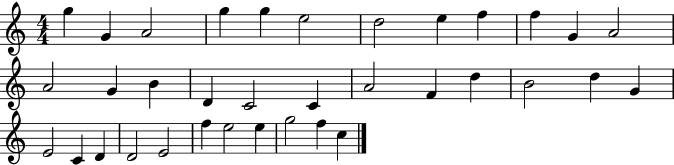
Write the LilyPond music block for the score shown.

{
  \clef treble
  \numericTimeSignature
  \time 4/4
  \key c \major
  g''4 g'4 a'2 | g''4 g''4 e''2 | d''2 e''4 f''4 | f''4 g'4 a'2 | \break a'2 g'4 b'4 | d'4 c'2 c'4 | a'2 f'4 d''4 | b'2 d''4 g'4 | \break e'2 c'4 d'4 | d'2 e'2 | f''4 e''2 e''4 | g''2 f''4 c''4 | \break \bar "|."
}